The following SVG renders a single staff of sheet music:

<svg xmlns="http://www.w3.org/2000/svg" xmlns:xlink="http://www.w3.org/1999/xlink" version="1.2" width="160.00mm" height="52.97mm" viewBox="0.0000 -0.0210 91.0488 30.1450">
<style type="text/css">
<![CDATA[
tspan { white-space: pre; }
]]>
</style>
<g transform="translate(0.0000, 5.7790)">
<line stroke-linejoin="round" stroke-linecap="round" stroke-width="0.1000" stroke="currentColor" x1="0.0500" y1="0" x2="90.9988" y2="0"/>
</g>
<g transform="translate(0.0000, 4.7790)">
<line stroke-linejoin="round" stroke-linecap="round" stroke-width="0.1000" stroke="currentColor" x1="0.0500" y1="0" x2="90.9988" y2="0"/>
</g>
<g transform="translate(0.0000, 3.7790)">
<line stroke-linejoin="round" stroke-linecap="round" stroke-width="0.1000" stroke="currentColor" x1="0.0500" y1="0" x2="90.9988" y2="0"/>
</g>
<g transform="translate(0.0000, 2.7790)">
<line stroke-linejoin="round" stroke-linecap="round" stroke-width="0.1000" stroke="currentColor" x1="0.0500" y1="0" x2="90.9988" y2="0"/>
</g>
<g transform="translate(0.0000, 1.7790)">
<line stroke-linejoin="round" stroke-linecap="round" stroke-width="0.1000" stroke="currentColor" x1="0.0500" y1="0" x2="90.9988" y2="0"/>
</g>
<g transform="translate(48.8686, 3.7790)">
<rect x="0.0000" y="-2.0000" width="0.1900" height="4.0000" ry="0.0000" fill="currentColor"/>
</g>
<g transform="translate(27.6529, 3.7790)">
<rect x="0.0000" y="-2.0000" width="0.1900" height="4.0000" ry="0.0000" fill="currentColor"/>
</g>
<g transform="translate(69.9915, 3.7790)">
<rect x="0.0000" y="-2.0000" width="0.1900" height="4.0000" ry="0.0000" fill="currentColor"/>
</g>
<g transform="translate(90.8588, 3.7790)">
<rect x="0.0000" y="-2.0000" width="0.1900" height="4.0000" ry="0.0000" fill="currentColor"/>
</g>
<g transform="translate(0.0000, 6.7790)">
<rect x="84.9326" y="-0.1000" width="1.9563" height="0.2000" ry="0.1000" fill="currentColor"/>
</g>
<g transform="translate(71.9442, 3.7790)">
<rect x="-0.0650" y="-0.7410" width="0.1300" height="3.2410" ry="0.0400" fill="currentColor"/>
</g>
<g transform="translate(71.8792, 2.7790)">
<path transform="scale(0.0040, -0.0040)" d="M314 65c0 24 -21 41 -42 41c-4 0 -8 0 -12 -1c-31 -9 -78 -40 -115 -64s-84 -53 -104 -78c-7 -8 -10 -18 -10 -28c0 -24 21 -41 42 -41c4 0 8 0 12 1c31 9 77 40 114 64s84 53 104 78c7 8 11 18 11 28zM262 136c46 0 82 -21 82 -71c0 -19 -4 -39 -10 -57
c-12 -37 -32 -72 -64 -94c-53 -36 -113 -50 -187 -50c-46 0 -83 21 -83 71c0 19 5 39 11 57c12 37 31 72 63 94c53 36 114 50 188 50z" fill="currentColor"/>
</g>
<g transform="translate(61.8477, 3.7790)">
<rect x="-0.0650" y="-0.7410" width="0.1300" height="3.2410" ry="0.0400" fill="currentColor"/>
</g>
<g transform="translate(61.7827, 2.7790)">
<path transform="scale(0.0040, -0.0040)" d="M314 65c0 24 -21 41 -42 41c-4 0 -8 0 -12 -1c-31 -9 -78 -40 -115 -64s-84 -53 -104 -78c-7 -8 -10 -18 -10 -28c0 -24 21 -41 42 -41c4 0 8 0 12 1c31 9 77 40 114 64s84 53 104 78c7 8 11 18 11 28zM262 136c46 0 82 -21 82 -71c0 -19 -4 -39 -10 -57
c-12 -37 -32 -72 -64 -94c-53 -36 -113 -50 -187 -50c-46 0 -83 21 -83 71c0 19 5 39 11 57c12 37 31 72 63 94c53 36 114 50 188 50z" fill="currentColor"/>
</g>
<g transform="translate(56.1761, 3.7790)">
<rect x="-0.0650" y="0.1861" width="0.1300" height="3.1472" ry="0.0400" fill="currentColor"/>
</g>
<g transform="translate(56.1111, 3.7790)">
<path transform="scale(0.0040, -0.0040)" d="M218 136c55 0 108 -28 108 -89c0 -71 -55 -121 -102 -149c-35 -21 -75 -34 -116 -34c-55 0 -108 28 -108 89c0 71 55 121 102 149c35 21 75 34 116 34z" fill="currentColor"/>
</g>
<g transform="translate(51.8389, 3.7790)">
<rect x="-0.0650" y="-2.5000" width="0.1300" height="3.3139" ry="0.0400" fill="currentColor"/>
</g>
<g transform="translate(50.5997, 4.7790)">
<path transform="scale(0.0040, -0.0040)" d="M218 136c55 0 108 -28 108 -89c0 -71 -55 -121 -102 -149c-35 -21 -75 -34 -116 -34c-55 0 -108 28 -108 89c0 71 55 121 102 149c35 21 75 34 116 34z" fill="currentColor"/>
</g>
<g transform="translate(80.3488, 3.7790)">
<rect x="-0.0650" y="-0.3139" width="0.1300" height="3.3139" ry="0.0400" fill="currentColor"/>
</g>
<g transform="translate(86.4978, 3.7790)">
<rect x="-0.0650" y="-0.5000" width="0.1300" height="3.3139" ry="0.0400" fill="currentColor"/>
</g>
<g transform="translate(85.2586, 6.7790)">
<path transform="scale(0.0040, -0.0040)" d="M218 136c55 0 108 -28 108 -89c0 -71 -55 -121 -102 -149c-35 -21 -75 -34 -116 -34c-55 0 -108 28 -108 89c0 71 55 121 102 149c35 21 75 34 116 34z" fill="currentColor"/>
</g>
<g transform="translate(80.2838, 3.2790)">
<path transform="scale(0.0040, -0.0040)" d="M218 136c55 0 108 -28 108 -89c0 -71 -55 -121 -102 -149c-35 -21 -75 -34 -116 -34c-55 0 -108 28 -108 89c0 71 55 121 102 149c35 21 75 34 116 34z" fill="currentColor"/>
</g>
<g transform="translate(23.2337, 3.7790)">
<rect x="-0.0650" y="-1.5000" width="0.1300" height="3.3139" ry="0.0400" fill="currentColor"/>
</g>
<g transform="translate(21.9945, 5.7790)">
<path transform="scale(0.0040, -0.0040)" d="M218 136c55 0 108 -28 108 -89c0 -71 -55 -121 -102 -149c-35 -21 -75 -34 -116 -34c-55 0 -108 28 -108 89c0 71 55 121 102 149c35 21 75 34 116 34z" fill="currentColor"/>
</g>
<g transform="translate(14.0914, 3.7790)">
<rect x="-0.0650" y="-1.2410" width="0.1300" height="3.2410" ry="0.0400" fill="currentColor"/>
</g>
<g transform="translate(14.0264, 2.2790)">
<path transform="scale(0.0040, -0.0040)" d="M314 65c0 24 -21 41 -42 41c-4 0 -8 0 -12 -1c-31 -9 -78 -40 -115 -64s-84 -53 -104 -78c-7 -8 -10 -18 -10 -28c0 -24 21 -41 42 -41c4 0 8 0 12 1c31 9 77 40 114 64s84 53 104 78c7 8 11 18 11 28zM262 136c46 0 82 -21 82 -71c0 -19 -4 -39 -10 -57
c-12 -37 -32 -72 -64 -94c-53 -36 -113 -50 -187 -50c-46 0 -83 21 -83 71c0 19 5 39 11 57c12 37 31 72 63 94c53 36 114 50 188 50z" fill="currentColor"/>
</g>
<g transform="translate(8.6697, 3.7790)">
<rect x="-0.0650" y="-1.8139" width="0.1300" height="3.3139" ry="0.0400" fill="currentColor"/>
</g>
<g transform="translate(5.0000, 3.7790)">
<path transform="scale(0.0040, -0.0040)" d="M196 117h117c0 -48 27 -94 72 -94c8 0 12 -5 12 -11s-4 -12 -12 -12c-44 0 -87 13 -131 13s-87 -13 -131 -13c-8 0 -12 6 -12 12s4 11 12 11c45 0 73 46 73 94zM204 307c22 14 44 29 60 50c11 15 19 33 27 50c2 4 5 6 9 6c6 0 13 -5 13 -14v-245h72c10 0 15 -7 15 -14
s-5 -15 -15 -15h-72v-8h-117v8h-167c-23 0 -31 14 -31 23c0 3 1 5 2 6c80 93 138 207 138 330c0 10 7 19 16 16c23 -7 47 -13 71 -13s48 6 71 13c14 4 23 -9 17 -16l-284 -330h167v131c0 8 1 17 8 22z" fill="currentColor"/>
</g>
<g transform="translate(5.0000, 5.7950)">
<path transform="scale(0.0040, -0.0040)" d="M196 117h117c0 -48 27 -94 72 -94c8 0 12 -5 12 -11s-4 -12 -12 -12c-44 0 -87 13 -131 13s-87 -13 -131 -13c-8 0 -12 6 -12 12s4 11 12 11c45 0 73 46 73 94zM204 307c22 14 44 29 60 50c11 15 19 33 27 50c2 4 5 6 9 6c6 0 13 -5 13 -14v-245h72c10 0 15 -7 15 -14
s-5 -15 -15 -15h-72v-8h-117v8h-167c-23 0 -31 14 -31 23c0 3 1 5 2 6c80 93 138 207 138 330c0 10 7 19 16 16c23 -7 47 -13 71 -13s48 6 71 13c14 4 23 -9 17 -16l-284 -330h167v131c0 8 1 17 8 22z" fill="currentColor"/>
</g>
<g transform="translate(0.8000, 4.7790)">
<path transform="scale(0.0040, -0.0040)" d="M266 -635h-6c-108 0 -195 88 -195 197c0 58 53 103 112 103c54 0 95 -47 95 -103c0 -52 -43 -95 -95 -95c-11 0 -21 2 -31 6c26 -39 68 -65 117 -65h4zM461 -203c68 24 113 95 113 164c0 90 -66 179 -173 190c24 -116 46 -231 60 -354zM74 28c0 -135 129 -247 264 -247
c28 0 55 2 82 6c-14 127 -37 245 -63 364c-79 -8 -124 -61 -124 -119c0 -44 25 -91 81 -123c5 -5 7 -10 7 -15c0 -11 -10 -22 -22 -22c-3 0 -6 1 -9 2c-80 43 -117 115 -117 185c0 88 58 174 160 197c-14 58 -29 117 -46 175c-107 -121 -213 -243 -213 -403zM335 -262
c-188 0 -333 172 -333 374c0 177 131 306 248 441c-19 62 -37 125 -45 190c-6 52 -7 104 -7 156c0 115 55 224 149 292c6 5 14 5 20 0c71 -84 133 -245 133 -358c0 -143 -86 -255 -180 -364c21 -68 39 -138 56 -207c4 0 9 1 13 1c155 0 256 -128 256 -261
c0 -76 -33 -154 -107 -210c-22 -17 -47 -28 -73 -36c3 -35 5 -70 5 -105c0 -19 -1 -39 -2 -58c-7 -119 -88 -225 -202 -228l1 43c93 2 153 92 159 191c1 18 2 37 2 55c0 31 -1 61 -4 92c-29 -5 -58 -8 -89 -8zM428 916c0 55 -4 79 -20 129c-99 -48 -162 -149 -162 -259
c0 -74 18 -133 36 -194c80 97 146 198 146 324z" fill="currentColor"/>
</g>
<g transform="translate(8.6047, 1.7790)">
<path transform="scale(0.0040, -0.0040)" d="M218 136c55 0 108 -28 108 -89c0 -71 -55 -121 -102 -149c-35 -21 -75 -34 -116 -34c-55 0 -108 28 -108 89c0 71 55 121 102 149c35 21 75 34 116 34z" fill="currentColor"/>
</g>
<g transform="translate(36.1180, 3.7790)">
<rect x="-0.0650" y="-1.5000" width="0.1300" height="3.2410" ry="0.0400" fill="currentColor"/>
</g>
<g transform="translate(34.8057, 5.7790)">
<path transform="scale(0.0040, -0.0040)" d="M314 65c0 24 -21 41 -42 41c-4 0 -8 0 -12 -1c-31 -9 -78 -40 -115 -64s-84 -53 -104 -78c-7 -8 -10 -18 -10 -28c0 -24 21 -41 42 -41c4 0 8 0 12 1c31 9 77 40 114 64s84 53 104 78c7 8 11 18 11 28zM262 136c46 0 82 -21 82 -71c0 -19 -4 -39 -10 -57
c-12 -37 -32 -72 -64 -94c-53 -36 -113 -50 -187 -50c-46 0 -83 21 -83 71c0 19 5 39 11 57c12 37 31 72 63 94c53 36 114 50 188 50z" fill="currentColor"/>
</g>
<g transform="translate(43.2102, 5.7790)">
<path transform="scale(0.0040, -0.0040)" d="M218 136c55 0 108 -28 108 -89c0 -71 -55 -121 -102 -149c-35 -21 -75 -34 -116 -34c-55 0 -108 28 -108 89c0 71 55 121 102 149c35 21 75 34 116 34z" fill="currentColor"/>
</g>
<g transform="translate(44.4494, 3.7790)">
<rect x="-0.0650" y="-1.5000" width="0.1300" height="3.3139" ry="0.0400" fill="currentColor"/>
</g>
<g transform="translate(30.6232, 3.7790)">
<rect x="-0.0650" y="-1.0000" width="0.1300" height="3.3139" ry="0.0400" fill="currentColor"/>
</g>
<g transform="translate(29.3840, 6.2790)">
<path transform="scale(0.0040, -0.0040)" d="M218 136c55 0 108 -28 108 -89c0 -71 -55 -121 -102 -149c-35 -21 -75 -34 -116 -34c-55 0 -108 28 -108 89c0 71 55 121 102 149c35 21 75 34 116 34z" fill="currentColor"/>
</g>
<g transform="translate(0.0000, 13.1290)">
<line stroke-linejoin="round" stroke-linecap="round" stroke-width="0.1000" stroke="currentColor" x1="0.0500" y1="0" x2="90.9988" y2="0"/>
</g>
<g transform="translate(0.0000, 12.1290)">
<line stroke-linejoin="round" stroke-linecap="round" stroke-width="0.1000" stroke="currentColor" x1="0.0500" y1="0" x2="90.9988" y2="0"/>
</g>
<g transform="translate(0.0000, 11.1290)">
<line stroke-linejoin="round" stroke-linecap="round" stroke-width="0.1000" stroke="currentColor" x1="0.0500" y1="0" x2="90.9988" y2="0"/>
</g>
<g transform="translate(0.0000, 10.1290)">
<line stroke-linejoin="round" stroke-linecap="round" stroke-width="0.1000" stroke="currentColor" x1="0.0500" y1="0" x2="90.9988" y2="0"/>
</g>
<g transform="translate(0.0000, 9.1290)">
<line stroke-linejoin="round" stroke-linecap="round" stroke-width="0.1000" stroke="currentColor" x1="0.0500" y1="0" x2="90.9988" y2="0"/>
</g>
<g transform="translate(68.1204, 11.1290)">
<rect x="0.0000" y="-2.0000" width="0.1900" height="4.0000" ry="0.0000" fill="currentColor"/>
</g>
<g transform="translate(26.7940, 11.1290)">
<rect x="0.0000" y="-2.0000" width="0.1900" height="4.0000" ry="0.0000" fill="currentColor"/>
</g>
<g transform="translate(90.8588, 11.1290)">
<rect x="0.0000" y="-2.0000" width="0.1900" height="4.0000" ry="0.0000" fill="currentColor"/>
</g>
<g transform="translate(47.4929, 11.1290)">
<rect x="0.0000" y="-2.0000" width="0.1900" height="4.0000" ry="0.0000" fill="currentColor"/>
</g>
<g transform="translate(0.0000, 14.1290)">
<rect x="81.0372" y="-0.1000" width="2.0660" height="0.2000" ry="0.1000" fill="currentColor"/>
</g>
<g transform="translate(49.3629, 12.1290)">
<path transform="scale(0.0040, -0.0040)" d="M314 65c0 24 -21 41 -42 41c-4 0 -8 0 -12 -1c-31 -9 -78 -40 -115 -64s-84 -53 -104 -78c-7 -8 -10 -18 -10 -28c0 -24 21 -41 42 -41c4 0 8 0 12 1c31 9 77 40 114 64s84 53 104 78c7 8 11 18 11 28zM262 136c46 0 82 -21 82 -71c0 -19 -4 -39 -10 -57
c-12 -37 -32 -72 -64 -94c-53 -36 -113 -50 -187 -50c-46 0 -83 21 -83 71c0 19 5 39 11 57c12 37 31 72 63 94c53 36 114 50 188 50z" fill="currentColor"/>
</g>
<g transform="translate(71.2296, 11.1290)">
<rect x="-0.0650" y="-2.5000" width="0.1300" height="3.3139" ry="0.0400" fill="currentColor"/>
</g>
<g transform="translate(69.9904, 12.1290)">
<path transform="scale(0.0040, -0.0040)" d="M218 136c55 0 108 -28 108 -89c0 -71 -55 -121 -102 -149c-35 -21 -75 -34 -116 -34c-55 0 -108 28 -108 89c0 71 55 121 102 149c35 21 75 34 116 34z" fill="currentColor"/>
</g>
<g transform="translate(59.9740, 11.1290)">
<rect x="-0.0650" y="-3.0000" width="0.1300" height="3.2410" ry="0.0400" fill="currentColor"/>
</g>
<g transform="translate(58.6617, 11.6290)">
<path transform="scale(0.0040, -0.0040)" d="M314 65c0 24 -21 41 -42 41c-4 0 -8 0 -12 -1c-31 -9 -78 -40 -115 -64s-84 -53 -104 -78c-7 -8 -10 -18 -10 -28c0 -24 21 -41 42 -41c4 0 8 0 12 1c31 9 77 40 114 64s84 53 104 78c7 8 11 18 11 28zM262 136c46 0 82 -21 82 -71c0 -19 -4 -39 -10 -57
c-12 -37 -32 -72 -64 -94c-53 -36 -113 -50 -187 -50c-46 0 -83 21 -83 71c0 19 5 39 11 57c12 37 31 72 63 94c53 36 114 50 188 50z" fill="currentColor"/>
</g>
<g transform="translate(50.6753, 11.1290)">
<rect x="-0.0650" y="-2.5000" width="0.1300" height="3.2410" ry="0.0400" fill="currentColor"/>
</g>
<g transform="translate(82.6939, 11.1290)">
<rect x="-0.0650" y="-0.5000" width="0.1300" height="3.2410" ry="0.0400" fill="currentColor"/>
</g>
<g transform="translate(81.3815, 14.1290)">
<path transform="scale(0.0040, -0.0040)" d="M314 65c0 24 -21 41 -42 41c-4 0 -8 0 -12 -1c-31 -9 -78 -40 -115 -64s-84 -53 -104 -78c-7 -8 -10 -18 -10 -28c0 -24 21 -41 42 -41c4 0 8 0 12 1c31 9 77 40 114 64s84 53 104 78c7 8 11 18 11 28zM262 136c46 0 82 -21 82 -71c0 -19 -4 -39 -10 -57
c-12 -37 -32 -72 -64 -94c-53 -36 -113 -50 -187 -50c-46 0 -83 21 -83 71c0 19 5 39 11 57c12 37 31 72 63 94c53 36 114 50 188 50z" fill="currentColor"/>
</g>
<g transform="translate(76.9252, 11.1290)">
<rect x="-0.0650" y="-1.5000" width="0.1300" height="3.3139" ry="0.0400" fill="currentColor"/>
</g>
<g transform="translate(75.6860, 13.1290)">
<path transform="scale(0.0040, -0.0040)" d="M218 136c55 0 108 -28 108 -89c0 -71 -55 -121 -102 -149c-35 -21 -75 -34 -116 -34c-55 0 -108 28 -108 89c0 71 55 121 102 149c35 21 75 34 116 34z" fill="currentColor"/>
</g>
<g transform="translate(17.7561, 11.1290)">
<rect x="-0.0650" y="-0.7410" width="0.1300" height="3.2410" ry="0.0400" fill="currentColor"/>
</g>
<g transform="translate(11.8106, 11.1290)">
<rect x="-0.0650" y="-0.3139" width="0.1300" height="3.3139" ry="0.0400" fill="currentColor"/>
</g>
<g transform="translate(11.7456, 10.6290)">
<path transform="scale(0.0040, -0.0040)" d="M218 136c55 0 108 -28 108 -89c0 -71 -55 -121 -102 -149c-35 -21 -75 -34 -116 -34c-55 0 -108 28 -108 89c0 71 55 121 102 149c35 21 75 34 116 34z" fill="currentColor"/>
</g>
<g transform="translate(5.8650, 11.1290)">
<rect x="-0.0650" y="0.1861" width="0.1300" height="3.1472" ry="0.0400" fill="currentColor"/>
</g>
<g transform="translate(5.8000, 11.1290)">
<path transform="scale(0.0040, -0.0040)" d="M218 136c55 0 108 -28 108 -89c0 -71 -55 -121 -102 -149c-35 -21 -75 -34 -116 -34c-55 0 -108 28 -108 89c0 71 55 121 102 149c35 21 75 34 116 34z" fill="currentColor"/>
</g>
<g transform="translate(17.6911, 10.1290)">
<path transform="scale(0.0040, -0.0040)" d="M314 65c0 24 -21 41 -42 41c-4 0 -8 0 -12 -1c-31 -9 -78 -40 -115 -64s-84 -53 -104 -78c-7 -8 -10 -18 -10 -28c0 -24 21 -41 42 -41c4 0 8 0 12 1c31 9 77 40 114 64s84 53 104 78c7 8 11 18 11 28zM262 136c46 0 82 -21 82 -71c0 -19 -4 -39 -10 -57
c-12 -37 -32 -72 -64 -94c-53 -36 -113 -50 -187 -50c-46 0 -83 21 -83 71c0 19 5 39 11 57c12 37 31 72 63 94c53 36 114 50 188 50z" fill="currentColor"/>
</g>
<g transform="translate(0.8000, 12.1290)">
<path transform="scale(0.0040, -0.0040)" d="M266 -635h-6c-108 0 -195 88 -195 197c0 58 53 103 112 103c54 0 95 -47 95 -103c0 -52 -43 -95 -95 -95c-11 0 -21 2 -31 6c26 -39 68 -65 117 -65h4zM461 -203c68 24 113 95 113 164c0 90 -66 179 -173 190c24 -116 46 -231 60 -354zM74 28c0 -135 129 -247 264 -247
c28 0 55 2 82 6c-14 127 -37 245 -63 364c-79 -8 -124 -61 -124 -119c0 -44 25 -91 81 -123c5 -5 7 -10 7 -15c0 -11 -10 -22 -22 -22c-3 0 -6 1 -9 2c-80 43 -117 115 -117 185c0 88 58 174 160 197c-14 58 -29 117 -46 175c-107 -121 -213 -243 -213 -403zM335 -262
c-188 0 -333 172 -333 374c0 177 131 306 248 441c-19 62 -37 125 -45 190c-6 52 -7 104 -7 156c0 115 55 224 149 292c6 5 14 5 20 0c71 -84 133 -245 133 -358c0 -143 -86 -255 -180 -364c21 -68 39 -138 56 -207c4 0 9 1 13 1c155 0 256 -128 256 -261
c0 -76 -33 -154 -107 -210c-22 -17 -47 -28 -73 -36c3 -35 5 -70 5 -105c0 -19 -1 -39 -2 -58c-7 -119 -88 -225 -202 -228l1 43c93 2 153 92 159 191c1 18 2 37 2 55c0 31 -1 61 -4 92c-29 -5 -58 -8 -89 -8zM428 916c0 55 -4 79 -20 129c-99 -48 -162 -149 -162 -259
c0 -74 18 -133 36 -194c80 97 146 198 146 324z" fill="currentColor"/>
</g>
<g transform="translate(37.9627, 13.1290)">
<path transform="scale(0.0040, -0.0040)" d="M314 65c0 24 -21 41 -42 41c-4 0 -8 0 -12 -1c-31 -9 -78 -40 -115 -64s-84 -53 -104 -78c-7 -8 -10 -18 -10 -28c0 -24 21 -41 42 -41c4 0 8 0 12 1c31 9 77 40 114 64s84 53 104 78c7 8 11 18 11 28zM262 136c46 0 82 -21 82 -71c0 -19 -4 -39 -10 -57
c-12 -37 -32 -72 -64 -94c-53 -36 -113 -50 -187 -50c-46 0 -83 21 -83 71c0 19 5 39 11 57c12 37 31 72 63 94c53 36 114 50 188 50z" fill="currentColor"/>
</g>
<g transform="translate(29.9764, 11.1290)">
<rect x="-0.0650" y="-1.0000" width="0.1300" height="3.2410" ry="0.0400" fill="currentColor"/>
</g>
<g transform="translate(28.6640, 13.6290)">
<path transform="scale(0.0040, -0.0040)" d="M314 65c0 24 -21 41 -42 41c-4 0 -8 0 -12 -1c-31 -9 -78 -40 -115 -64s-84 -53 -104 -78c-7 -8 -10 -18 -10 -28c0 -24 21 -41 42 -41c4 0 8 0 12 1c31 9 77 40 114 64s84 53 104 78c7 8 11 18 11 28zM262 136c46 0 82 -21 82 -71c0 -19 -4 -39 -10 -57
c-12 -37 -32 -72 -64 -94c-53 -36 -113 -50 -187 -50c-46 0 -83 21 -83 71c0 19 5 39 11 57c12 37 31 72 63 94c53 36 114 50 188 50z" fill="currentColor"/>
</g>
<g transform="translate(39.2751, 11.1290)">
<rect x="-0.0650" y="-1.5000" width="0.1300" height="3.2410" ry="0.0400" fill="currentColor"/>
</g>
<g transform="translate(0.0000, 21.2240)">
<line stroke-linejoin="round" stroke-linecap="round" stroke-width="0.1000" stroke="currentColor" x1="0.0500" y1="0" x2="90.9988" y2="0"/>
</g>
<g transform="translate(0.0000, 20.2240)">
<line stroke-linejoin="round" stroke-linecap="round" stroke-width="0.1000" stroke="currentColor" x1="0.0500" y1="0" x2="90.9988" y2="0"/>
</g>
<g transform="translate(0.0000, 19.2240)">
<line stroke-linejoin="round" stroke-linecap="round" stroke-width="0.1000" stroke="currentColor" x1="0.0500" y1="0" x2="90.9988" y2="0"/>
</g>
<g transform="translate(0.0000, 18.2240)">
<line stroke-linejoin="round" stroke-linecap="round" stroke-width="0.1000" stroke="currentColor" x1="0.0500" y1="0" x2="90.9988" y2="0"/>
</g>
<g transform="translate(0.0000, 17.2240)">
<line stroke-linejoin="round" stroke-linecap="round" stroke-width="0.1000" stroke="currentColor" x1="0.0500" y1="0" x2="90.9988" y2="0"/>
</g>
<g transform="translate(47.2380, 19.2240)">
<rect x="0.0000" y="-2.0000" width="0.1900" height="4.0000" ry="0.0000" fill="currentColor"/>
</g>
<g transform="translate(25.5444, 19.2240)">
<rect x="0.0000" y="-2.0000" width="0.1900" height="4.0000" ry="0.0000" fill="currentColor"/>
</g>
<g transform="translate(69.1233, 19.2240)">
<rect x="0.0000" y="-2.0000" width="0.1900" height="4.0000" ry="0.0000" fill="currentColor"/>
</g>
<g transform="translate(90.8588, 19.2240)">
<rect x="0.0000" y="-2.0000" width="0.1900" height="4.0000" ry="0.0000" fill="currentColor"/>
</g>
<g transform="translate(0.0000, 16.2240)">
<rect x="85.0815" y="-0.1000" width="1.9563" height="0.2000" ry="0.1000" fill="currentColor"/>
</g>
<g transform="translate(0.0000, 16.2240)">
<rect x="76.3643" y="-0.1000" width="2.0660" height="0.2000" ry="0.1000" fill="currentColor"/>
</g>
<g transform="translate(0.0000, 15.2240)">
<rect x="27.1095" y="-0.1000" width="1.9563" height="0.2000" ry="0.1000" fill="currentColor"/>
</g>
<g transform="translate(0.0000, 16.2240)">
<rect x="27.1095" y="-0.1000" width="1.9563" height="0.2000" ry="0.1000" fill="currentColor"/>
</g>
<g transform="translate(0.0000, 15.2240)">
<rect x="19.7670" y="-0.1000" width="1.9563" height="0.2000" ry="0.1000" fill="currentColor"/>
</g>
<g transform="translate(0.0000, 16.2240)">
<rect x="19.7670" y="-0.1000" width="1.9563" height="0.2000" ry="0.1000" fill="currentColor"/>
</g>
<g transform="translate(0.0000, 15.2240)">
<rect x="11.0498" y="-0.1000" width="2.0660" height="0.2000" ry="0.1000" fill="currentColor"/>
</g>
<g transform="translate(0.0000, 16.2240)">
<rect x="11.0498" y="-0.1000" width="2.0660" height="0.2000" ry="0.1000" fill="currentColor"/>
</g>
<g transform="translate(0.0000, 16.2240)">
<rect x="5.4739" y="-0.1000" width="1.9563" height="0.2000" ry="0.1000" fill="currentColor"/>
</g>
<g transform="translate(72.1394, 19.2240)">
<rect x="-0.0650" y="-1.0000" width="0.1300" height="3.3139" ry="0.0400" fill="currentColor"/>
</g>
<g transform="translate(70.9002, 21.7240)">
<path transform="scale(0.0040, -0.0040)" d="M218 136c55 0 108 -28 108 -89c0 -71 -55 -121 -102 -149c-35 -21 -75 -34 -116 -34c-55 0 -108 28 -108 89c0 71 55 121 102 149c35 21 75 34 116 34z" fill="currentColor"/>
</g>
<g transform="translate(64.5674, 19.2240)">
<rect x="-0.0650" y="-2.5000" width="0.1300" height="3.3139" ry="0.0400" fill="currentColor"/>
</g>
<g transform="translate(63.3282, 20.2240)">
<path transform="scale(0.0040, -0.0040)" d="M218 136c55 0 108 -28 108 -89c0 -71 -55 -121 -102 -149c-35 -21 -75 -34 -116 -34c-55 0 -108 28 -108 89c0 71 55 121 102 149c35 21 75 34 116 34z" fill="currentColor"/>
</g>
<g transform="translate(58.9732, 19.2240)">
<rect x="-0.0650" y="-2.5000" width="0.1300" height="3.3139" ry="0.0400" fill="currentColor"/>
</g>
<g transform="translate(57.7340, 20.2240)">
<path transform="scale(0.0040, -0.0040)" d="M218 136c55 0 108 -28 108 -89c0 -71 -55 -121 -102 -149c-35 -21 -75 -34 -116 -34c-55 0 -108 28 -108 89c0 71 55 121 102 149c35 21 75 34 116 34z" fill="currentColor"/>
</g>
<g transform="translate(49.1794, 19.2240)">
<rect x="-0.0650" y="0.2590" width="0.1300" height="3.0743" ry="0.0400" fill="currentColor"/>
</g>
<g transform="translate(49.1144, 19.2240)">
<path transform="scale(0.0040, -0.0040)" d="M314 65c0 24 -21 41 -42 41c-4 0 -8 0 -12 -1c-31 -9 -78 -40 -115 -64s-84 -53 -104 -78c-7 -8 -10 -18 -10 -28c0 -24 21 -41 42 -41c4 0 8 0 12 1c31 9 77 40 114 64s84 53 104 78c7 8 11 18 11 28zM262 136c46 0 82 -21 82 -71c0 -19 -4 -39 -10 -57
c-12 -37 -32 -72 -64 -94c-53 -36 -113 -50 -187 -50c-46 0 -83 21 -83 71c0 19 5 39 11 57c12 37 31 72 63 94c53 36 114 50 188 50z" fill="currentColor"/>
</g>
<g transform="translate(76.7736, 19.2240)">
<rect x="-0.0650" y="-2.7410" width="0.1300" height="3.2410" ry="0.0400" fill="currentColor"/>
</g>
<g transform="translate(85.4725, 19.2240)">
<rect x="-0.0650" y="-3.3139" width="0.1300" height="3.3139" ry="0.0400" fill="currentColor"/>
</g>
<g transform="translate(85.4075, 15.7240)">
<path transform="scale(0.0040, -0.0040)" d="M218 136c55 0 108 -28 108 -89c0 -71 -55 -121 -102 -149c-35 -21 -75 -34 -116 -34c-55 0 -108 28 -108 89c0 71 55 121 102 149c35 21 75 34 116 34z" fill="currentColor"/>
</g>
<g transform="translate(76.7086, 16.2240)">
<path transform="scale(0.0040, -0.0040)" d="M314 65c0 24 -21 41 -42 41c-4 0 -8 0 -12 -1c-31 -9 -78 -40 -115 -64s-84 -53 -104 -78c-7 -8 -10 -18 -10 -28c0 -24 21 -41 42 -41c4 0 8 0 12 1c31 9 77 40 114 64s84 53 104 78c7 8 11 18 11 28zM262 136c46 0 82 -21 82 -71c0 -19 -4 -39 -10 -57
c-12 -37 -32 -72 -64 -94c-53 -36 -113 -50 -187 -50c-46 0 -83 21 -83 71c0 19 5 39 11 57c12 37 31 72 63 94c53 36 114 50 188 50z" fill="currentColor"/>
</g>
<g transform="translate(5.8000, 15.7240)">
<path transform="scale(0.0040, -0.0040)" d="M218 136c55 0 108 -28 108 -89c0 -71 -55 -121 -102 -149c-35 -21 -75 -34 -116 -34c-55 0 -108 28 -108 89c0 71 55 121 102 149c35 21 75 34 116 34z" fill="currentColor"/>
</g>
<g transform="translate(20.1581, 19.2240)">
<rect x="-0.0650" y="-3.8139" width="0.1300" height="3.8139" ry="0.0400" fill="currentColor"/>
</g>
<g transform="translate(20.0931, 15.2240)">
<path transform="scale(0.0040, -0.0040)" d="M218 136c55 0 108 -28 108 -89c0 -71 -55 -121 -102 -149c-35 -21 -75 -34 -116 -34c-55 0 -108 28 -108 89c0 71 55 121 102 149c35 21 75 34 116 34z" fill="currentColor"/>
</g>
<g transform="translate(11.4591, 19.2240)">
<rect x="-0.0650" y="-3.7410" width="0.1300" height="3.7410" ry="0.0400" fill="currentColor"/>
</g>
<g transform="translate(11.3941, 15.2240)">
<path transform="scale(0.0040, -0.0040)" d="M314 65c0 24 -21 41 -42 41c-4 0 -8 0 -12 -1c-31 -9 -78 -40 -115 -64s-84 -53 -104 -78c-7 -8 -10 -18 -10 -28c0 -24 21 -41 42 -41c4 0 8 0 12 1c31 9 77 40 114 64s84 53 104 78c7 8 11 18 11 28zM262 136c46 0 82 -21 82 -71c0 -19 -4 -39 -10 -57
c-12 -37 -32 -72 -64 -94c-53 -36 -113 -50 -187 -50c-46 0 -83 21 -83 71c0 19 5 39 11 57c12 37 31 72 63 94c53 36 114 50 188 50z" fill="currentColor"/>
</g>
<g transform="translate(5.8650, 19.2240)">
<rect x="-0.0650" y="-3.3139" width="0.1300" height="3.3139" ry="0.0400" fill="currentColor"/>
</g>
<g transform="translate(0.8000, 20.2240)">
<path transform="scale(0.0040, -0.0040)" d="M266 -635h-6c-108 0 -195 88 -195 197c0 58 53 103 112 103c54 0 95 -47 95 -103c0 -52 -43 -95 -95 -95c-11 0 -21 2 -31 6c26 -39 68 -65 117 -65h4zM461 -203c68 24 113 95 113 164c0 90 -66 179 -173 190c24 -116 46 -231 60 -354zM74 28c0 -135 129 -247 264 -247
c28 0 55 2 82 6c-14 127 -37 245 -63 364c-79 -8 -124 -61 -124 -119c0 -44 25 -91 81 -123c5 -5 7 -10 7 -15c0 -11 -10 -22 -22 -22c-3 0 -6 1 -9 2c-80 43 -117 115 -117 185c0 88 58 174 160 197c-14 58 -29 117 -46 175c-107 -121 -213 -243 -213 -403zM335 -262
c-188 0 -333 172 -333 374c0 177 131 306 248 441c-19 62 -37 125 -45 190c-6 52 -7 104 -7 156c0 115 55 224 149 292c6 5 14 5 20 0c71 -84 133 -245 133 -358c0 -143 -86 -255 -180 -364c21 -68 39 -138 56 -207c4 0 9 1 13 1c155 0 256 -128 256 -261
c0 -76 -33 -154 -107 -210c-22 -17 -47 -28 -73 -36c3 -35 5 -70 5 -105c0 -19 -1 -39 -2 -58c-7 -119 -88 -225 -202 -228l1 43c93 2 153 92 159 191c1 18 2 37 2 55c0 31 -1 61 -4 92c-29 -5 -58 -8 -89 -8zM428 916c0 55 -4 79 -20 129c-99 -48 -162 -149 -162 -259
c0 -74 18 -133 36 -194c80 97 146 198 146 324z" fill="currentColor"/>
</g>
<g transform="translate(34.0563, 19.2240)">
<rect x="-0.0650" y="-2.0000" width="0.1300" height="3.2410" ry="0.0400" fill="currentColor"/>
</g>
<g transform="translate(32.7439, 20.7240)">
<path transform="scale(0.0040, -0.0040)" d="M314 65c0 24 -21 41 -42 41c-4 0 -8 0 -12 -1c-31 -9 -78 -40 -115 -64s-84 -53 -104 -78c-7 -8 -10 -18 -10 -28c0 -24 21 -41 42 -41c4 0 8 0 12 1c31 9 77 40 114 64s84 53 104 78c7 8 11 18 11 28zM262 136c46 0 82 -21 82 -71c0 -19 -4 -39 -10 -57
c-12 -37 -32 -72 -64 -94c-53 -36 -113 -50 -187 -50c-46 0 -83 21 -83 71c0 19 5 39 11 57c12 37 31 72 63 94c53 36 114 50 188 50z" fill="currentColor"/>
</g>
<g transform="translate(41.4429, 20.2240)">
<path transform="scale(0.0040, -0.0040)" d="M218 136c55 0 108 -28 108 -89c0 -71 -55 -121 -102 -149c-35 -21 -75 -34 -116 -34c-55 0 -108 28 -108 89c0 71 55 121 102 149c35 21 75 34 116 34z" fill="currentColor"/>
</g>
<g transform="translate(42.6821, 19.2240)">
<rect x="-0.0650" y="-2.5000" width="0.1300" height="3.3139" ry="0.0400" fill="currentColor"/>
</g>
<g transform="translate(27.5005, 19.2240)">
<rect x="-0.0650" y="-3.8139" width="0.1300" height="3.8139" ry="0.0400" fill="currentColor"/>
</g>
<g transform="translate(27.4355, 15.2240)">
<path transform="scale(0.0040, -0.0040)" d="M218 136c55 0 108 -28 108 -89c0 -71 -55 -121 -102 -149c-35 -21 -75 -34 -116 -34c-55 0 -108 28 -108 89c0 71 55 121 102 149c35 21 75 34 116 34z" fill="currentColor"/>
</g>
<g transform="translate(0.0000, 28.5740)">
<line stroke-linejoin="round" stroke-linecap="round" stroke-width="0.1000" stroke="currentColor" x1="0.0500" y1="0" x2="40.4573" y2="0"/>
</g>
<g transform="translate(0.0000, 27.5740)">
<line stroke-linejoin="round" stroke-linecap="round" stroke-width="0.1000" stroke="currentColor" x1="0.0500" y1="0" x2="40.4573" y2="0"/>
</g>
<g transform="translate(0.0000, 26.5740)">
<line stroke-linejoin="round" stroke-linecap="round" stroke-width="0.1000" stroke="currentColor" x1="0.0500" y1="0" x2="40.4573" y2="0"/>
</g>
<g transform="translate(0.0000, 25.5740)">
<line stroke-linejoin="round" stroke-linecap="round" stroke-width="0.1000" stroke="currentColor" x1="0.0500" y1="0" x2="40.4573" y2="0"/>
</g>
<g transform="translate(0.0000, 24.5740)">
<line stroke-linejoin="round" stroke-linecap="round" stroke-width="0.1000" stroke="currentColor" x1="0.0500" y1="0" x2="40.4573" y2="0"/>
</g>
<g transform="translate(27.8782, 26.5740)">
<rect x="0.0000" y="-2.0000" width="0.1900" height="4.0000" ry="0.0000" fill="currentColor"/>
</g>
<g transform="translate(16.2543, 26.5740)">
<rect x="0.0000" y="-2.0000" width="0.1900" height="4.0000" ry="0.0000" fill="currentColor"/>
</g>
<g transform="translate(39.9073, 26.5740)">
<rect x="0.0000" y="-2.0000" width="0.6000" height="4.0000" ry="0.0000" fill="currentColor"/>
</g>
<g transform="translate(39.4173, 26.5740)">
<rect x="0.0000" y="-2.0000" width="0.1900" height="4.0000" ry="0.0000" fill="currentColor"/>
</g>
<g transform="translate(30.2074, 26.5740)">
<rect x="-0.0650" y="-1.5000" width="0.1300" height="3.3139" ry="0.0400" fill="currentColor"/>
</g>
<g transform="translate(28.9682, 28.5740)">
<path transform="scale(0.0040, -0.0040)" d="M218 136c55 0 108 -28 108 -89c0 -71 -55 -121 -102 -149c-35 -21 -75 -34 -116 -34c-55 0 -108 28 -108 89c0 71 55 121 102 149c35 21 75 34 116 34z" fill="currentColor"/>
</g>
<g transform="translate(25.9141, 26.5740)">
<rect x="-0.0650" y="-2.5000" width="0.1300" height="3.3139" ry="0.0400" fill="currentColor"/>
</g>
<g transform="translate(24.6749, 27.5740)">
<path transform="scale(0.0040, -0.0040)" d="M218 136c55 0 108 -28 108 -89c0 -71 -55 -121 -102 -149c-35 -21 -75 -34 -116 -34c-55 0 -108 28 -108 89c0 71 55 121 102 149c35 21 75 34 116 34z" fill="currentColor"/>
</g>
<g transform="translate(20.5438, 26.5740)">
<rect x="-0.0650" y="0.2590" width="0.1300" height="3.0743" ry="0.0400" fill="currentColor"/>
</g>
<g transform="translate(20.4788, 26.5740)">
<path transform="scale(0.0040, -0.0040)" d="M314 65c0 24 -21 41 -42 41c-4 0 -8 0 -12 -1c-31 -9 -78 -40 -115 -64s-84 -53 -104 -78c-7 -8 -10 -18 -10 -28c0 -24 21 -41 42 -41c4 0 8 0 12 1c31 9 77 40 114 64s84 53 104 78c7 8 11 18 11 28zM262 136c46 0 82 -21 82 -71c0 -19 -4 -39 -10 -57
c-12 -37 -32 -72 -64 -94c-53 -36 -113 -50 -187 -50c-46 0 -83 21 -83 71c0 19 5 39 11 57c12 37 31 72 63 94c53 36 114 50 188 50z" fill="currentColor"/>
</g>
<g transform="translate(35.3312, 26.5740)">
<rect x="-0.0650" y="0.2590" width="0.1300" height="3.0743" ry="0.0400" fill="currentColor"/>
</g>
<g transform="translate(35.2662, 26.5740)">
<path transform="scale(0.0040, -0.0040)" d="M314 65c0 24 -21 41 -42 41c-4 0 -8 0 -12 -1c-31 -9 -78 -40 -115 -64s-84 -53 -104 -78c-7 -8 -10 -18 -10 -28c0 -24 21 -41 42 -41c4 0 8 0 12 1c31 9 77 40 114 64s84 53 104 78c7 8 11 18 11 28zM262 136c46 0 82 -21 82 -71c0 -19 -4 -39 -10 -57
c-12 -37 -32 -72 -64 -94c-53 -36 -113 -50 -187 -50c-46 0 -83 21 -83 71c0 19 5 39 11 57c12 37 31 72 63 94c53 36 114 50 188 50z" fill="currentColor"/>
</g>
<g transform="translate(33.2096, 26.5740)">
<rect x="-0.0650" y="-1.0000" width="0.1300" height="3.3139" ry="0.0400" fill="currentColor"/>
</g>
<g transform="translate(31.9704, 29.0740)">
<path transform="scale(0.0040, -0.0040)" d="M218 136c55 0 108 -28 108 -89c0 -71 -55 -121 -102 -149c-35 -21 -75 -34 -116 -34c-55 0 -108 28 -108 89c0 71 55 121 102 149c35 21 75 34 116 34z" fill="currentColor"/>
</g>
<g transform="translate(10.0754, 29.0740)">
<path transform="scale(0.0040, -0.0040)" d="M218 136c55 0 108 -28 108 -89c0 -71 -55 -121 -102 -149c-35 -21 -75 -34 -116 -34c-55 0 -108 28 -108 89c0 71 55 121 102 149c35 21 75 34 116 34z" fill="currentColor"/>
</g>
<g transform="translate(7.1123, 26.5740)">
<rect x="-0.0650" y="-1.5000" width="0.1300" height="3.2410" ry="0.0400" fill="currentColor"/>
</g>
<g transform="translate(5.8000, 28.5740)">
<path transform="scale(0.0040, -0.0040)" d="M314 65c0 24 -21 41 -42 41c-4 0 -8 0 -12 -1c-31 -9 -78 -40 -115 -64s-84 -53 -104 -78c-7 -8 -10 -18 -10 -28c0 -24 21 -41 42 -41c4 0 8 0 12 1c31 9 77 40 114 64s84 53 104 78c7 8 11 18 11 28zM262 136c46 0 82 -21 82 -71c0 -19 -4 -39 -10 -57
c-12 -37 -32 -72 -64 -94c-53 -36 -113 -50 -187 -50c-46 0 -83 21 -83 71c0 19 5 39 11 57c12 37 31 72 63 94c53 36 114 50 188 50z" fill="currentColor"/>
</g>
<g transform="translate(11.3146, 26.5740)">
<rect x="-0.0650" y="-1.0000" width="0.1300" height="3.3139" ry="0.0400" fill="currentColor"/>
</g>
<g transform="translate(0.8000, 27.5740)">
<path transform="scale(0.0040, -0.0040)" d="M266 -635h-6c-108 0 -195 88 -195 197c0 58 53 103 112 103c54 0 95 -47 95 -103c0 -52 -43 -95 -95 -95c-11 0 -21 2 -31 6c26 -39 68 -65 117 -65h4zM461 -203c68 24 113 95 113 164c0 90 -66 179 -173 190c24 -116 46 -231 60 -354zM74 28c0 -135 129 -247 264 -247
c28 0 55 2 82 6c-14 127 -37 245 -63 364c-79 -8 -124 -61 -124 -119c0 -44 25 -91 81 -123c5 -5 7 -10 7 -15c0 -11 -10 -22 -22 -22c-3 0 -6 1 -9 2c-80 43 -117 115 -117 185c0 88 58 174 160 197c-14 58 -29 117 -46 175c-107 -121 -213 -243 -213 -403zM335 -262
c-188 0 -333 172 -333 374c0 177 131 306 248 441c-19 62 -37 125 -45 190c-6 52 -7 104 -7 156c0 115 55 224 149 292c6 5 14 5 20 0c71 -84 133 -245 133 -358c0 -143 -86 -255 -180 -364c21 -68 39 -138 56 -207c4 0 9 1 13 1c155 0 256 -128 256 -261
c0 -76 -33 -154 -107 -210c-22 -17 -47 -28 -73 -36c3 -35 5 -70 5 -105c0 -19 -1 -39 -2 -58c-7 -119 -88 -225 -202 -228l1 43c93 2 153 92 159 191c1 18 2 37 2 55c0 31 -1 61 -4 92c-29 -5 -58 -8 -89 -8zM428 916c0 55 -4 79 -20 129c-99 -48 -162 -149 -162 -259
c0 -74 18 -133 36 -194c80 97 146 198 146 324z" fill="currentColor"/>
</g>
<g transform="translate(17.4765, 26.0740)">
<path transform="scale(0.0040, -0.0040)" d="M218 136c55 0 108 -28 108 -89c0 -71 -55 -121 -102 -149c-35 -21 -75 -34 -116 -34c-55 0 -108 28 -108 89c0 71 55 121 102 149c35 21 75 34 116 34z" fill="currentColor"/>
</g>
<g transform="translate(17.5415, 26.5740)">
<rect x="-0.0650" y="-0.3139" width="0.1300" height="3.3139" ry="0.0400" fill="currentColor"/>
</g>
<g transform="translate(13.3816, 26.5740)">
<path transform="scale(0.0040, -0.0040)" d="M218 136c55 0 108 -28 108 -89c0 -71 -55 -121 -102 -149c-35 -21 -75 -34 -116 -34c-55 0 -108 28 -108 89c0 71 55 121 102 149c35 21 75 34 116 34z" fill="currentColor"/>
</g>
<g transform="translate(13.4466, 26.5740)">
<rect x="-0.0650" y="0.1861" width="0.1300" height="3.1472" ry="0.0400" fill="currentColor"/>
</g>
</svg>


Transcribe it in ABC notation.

X:1
T:
M:4/4
L:1/8
K:C
f2 e4 E2 | D2 E4 E2 | G2 B2 d4 | d4 c2 C2 |
B2 c2 d4 | D4 E4 | G4 A4 | G2 E2 C4 |
b2 c'4 c'2 | c'2 F4 G2 | B4 G2 G2 | D2 a4 b2 |
E4 D2 B2 | c2 B4 G2 | E2 D2 B4 |]